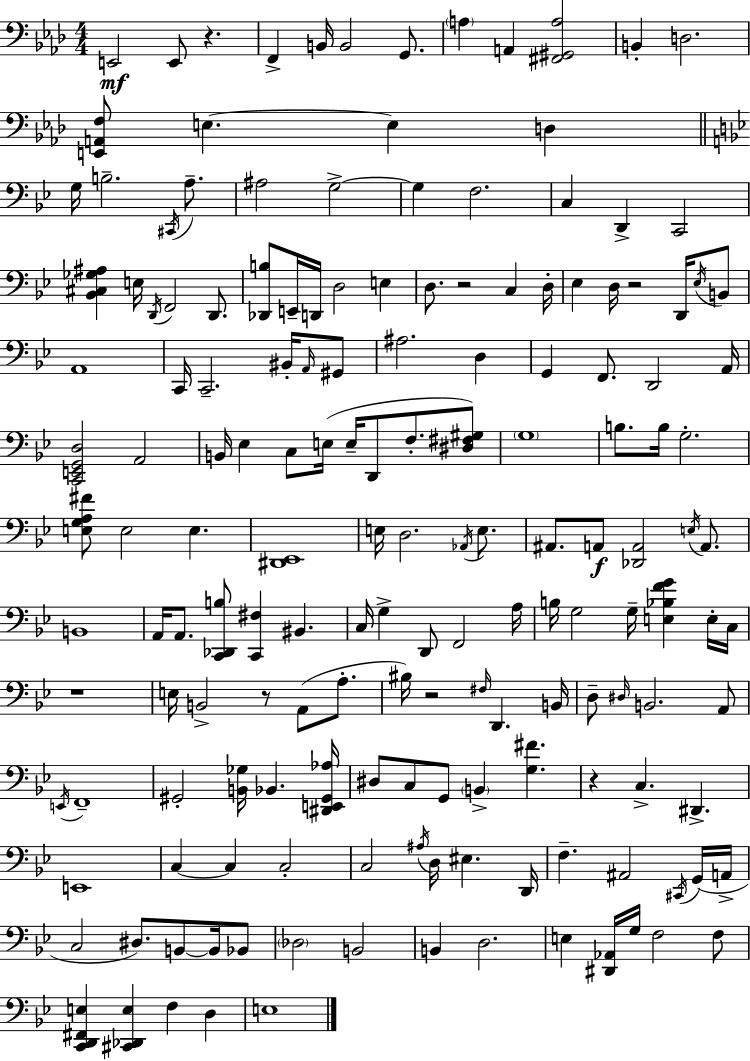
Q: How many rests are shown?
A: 7